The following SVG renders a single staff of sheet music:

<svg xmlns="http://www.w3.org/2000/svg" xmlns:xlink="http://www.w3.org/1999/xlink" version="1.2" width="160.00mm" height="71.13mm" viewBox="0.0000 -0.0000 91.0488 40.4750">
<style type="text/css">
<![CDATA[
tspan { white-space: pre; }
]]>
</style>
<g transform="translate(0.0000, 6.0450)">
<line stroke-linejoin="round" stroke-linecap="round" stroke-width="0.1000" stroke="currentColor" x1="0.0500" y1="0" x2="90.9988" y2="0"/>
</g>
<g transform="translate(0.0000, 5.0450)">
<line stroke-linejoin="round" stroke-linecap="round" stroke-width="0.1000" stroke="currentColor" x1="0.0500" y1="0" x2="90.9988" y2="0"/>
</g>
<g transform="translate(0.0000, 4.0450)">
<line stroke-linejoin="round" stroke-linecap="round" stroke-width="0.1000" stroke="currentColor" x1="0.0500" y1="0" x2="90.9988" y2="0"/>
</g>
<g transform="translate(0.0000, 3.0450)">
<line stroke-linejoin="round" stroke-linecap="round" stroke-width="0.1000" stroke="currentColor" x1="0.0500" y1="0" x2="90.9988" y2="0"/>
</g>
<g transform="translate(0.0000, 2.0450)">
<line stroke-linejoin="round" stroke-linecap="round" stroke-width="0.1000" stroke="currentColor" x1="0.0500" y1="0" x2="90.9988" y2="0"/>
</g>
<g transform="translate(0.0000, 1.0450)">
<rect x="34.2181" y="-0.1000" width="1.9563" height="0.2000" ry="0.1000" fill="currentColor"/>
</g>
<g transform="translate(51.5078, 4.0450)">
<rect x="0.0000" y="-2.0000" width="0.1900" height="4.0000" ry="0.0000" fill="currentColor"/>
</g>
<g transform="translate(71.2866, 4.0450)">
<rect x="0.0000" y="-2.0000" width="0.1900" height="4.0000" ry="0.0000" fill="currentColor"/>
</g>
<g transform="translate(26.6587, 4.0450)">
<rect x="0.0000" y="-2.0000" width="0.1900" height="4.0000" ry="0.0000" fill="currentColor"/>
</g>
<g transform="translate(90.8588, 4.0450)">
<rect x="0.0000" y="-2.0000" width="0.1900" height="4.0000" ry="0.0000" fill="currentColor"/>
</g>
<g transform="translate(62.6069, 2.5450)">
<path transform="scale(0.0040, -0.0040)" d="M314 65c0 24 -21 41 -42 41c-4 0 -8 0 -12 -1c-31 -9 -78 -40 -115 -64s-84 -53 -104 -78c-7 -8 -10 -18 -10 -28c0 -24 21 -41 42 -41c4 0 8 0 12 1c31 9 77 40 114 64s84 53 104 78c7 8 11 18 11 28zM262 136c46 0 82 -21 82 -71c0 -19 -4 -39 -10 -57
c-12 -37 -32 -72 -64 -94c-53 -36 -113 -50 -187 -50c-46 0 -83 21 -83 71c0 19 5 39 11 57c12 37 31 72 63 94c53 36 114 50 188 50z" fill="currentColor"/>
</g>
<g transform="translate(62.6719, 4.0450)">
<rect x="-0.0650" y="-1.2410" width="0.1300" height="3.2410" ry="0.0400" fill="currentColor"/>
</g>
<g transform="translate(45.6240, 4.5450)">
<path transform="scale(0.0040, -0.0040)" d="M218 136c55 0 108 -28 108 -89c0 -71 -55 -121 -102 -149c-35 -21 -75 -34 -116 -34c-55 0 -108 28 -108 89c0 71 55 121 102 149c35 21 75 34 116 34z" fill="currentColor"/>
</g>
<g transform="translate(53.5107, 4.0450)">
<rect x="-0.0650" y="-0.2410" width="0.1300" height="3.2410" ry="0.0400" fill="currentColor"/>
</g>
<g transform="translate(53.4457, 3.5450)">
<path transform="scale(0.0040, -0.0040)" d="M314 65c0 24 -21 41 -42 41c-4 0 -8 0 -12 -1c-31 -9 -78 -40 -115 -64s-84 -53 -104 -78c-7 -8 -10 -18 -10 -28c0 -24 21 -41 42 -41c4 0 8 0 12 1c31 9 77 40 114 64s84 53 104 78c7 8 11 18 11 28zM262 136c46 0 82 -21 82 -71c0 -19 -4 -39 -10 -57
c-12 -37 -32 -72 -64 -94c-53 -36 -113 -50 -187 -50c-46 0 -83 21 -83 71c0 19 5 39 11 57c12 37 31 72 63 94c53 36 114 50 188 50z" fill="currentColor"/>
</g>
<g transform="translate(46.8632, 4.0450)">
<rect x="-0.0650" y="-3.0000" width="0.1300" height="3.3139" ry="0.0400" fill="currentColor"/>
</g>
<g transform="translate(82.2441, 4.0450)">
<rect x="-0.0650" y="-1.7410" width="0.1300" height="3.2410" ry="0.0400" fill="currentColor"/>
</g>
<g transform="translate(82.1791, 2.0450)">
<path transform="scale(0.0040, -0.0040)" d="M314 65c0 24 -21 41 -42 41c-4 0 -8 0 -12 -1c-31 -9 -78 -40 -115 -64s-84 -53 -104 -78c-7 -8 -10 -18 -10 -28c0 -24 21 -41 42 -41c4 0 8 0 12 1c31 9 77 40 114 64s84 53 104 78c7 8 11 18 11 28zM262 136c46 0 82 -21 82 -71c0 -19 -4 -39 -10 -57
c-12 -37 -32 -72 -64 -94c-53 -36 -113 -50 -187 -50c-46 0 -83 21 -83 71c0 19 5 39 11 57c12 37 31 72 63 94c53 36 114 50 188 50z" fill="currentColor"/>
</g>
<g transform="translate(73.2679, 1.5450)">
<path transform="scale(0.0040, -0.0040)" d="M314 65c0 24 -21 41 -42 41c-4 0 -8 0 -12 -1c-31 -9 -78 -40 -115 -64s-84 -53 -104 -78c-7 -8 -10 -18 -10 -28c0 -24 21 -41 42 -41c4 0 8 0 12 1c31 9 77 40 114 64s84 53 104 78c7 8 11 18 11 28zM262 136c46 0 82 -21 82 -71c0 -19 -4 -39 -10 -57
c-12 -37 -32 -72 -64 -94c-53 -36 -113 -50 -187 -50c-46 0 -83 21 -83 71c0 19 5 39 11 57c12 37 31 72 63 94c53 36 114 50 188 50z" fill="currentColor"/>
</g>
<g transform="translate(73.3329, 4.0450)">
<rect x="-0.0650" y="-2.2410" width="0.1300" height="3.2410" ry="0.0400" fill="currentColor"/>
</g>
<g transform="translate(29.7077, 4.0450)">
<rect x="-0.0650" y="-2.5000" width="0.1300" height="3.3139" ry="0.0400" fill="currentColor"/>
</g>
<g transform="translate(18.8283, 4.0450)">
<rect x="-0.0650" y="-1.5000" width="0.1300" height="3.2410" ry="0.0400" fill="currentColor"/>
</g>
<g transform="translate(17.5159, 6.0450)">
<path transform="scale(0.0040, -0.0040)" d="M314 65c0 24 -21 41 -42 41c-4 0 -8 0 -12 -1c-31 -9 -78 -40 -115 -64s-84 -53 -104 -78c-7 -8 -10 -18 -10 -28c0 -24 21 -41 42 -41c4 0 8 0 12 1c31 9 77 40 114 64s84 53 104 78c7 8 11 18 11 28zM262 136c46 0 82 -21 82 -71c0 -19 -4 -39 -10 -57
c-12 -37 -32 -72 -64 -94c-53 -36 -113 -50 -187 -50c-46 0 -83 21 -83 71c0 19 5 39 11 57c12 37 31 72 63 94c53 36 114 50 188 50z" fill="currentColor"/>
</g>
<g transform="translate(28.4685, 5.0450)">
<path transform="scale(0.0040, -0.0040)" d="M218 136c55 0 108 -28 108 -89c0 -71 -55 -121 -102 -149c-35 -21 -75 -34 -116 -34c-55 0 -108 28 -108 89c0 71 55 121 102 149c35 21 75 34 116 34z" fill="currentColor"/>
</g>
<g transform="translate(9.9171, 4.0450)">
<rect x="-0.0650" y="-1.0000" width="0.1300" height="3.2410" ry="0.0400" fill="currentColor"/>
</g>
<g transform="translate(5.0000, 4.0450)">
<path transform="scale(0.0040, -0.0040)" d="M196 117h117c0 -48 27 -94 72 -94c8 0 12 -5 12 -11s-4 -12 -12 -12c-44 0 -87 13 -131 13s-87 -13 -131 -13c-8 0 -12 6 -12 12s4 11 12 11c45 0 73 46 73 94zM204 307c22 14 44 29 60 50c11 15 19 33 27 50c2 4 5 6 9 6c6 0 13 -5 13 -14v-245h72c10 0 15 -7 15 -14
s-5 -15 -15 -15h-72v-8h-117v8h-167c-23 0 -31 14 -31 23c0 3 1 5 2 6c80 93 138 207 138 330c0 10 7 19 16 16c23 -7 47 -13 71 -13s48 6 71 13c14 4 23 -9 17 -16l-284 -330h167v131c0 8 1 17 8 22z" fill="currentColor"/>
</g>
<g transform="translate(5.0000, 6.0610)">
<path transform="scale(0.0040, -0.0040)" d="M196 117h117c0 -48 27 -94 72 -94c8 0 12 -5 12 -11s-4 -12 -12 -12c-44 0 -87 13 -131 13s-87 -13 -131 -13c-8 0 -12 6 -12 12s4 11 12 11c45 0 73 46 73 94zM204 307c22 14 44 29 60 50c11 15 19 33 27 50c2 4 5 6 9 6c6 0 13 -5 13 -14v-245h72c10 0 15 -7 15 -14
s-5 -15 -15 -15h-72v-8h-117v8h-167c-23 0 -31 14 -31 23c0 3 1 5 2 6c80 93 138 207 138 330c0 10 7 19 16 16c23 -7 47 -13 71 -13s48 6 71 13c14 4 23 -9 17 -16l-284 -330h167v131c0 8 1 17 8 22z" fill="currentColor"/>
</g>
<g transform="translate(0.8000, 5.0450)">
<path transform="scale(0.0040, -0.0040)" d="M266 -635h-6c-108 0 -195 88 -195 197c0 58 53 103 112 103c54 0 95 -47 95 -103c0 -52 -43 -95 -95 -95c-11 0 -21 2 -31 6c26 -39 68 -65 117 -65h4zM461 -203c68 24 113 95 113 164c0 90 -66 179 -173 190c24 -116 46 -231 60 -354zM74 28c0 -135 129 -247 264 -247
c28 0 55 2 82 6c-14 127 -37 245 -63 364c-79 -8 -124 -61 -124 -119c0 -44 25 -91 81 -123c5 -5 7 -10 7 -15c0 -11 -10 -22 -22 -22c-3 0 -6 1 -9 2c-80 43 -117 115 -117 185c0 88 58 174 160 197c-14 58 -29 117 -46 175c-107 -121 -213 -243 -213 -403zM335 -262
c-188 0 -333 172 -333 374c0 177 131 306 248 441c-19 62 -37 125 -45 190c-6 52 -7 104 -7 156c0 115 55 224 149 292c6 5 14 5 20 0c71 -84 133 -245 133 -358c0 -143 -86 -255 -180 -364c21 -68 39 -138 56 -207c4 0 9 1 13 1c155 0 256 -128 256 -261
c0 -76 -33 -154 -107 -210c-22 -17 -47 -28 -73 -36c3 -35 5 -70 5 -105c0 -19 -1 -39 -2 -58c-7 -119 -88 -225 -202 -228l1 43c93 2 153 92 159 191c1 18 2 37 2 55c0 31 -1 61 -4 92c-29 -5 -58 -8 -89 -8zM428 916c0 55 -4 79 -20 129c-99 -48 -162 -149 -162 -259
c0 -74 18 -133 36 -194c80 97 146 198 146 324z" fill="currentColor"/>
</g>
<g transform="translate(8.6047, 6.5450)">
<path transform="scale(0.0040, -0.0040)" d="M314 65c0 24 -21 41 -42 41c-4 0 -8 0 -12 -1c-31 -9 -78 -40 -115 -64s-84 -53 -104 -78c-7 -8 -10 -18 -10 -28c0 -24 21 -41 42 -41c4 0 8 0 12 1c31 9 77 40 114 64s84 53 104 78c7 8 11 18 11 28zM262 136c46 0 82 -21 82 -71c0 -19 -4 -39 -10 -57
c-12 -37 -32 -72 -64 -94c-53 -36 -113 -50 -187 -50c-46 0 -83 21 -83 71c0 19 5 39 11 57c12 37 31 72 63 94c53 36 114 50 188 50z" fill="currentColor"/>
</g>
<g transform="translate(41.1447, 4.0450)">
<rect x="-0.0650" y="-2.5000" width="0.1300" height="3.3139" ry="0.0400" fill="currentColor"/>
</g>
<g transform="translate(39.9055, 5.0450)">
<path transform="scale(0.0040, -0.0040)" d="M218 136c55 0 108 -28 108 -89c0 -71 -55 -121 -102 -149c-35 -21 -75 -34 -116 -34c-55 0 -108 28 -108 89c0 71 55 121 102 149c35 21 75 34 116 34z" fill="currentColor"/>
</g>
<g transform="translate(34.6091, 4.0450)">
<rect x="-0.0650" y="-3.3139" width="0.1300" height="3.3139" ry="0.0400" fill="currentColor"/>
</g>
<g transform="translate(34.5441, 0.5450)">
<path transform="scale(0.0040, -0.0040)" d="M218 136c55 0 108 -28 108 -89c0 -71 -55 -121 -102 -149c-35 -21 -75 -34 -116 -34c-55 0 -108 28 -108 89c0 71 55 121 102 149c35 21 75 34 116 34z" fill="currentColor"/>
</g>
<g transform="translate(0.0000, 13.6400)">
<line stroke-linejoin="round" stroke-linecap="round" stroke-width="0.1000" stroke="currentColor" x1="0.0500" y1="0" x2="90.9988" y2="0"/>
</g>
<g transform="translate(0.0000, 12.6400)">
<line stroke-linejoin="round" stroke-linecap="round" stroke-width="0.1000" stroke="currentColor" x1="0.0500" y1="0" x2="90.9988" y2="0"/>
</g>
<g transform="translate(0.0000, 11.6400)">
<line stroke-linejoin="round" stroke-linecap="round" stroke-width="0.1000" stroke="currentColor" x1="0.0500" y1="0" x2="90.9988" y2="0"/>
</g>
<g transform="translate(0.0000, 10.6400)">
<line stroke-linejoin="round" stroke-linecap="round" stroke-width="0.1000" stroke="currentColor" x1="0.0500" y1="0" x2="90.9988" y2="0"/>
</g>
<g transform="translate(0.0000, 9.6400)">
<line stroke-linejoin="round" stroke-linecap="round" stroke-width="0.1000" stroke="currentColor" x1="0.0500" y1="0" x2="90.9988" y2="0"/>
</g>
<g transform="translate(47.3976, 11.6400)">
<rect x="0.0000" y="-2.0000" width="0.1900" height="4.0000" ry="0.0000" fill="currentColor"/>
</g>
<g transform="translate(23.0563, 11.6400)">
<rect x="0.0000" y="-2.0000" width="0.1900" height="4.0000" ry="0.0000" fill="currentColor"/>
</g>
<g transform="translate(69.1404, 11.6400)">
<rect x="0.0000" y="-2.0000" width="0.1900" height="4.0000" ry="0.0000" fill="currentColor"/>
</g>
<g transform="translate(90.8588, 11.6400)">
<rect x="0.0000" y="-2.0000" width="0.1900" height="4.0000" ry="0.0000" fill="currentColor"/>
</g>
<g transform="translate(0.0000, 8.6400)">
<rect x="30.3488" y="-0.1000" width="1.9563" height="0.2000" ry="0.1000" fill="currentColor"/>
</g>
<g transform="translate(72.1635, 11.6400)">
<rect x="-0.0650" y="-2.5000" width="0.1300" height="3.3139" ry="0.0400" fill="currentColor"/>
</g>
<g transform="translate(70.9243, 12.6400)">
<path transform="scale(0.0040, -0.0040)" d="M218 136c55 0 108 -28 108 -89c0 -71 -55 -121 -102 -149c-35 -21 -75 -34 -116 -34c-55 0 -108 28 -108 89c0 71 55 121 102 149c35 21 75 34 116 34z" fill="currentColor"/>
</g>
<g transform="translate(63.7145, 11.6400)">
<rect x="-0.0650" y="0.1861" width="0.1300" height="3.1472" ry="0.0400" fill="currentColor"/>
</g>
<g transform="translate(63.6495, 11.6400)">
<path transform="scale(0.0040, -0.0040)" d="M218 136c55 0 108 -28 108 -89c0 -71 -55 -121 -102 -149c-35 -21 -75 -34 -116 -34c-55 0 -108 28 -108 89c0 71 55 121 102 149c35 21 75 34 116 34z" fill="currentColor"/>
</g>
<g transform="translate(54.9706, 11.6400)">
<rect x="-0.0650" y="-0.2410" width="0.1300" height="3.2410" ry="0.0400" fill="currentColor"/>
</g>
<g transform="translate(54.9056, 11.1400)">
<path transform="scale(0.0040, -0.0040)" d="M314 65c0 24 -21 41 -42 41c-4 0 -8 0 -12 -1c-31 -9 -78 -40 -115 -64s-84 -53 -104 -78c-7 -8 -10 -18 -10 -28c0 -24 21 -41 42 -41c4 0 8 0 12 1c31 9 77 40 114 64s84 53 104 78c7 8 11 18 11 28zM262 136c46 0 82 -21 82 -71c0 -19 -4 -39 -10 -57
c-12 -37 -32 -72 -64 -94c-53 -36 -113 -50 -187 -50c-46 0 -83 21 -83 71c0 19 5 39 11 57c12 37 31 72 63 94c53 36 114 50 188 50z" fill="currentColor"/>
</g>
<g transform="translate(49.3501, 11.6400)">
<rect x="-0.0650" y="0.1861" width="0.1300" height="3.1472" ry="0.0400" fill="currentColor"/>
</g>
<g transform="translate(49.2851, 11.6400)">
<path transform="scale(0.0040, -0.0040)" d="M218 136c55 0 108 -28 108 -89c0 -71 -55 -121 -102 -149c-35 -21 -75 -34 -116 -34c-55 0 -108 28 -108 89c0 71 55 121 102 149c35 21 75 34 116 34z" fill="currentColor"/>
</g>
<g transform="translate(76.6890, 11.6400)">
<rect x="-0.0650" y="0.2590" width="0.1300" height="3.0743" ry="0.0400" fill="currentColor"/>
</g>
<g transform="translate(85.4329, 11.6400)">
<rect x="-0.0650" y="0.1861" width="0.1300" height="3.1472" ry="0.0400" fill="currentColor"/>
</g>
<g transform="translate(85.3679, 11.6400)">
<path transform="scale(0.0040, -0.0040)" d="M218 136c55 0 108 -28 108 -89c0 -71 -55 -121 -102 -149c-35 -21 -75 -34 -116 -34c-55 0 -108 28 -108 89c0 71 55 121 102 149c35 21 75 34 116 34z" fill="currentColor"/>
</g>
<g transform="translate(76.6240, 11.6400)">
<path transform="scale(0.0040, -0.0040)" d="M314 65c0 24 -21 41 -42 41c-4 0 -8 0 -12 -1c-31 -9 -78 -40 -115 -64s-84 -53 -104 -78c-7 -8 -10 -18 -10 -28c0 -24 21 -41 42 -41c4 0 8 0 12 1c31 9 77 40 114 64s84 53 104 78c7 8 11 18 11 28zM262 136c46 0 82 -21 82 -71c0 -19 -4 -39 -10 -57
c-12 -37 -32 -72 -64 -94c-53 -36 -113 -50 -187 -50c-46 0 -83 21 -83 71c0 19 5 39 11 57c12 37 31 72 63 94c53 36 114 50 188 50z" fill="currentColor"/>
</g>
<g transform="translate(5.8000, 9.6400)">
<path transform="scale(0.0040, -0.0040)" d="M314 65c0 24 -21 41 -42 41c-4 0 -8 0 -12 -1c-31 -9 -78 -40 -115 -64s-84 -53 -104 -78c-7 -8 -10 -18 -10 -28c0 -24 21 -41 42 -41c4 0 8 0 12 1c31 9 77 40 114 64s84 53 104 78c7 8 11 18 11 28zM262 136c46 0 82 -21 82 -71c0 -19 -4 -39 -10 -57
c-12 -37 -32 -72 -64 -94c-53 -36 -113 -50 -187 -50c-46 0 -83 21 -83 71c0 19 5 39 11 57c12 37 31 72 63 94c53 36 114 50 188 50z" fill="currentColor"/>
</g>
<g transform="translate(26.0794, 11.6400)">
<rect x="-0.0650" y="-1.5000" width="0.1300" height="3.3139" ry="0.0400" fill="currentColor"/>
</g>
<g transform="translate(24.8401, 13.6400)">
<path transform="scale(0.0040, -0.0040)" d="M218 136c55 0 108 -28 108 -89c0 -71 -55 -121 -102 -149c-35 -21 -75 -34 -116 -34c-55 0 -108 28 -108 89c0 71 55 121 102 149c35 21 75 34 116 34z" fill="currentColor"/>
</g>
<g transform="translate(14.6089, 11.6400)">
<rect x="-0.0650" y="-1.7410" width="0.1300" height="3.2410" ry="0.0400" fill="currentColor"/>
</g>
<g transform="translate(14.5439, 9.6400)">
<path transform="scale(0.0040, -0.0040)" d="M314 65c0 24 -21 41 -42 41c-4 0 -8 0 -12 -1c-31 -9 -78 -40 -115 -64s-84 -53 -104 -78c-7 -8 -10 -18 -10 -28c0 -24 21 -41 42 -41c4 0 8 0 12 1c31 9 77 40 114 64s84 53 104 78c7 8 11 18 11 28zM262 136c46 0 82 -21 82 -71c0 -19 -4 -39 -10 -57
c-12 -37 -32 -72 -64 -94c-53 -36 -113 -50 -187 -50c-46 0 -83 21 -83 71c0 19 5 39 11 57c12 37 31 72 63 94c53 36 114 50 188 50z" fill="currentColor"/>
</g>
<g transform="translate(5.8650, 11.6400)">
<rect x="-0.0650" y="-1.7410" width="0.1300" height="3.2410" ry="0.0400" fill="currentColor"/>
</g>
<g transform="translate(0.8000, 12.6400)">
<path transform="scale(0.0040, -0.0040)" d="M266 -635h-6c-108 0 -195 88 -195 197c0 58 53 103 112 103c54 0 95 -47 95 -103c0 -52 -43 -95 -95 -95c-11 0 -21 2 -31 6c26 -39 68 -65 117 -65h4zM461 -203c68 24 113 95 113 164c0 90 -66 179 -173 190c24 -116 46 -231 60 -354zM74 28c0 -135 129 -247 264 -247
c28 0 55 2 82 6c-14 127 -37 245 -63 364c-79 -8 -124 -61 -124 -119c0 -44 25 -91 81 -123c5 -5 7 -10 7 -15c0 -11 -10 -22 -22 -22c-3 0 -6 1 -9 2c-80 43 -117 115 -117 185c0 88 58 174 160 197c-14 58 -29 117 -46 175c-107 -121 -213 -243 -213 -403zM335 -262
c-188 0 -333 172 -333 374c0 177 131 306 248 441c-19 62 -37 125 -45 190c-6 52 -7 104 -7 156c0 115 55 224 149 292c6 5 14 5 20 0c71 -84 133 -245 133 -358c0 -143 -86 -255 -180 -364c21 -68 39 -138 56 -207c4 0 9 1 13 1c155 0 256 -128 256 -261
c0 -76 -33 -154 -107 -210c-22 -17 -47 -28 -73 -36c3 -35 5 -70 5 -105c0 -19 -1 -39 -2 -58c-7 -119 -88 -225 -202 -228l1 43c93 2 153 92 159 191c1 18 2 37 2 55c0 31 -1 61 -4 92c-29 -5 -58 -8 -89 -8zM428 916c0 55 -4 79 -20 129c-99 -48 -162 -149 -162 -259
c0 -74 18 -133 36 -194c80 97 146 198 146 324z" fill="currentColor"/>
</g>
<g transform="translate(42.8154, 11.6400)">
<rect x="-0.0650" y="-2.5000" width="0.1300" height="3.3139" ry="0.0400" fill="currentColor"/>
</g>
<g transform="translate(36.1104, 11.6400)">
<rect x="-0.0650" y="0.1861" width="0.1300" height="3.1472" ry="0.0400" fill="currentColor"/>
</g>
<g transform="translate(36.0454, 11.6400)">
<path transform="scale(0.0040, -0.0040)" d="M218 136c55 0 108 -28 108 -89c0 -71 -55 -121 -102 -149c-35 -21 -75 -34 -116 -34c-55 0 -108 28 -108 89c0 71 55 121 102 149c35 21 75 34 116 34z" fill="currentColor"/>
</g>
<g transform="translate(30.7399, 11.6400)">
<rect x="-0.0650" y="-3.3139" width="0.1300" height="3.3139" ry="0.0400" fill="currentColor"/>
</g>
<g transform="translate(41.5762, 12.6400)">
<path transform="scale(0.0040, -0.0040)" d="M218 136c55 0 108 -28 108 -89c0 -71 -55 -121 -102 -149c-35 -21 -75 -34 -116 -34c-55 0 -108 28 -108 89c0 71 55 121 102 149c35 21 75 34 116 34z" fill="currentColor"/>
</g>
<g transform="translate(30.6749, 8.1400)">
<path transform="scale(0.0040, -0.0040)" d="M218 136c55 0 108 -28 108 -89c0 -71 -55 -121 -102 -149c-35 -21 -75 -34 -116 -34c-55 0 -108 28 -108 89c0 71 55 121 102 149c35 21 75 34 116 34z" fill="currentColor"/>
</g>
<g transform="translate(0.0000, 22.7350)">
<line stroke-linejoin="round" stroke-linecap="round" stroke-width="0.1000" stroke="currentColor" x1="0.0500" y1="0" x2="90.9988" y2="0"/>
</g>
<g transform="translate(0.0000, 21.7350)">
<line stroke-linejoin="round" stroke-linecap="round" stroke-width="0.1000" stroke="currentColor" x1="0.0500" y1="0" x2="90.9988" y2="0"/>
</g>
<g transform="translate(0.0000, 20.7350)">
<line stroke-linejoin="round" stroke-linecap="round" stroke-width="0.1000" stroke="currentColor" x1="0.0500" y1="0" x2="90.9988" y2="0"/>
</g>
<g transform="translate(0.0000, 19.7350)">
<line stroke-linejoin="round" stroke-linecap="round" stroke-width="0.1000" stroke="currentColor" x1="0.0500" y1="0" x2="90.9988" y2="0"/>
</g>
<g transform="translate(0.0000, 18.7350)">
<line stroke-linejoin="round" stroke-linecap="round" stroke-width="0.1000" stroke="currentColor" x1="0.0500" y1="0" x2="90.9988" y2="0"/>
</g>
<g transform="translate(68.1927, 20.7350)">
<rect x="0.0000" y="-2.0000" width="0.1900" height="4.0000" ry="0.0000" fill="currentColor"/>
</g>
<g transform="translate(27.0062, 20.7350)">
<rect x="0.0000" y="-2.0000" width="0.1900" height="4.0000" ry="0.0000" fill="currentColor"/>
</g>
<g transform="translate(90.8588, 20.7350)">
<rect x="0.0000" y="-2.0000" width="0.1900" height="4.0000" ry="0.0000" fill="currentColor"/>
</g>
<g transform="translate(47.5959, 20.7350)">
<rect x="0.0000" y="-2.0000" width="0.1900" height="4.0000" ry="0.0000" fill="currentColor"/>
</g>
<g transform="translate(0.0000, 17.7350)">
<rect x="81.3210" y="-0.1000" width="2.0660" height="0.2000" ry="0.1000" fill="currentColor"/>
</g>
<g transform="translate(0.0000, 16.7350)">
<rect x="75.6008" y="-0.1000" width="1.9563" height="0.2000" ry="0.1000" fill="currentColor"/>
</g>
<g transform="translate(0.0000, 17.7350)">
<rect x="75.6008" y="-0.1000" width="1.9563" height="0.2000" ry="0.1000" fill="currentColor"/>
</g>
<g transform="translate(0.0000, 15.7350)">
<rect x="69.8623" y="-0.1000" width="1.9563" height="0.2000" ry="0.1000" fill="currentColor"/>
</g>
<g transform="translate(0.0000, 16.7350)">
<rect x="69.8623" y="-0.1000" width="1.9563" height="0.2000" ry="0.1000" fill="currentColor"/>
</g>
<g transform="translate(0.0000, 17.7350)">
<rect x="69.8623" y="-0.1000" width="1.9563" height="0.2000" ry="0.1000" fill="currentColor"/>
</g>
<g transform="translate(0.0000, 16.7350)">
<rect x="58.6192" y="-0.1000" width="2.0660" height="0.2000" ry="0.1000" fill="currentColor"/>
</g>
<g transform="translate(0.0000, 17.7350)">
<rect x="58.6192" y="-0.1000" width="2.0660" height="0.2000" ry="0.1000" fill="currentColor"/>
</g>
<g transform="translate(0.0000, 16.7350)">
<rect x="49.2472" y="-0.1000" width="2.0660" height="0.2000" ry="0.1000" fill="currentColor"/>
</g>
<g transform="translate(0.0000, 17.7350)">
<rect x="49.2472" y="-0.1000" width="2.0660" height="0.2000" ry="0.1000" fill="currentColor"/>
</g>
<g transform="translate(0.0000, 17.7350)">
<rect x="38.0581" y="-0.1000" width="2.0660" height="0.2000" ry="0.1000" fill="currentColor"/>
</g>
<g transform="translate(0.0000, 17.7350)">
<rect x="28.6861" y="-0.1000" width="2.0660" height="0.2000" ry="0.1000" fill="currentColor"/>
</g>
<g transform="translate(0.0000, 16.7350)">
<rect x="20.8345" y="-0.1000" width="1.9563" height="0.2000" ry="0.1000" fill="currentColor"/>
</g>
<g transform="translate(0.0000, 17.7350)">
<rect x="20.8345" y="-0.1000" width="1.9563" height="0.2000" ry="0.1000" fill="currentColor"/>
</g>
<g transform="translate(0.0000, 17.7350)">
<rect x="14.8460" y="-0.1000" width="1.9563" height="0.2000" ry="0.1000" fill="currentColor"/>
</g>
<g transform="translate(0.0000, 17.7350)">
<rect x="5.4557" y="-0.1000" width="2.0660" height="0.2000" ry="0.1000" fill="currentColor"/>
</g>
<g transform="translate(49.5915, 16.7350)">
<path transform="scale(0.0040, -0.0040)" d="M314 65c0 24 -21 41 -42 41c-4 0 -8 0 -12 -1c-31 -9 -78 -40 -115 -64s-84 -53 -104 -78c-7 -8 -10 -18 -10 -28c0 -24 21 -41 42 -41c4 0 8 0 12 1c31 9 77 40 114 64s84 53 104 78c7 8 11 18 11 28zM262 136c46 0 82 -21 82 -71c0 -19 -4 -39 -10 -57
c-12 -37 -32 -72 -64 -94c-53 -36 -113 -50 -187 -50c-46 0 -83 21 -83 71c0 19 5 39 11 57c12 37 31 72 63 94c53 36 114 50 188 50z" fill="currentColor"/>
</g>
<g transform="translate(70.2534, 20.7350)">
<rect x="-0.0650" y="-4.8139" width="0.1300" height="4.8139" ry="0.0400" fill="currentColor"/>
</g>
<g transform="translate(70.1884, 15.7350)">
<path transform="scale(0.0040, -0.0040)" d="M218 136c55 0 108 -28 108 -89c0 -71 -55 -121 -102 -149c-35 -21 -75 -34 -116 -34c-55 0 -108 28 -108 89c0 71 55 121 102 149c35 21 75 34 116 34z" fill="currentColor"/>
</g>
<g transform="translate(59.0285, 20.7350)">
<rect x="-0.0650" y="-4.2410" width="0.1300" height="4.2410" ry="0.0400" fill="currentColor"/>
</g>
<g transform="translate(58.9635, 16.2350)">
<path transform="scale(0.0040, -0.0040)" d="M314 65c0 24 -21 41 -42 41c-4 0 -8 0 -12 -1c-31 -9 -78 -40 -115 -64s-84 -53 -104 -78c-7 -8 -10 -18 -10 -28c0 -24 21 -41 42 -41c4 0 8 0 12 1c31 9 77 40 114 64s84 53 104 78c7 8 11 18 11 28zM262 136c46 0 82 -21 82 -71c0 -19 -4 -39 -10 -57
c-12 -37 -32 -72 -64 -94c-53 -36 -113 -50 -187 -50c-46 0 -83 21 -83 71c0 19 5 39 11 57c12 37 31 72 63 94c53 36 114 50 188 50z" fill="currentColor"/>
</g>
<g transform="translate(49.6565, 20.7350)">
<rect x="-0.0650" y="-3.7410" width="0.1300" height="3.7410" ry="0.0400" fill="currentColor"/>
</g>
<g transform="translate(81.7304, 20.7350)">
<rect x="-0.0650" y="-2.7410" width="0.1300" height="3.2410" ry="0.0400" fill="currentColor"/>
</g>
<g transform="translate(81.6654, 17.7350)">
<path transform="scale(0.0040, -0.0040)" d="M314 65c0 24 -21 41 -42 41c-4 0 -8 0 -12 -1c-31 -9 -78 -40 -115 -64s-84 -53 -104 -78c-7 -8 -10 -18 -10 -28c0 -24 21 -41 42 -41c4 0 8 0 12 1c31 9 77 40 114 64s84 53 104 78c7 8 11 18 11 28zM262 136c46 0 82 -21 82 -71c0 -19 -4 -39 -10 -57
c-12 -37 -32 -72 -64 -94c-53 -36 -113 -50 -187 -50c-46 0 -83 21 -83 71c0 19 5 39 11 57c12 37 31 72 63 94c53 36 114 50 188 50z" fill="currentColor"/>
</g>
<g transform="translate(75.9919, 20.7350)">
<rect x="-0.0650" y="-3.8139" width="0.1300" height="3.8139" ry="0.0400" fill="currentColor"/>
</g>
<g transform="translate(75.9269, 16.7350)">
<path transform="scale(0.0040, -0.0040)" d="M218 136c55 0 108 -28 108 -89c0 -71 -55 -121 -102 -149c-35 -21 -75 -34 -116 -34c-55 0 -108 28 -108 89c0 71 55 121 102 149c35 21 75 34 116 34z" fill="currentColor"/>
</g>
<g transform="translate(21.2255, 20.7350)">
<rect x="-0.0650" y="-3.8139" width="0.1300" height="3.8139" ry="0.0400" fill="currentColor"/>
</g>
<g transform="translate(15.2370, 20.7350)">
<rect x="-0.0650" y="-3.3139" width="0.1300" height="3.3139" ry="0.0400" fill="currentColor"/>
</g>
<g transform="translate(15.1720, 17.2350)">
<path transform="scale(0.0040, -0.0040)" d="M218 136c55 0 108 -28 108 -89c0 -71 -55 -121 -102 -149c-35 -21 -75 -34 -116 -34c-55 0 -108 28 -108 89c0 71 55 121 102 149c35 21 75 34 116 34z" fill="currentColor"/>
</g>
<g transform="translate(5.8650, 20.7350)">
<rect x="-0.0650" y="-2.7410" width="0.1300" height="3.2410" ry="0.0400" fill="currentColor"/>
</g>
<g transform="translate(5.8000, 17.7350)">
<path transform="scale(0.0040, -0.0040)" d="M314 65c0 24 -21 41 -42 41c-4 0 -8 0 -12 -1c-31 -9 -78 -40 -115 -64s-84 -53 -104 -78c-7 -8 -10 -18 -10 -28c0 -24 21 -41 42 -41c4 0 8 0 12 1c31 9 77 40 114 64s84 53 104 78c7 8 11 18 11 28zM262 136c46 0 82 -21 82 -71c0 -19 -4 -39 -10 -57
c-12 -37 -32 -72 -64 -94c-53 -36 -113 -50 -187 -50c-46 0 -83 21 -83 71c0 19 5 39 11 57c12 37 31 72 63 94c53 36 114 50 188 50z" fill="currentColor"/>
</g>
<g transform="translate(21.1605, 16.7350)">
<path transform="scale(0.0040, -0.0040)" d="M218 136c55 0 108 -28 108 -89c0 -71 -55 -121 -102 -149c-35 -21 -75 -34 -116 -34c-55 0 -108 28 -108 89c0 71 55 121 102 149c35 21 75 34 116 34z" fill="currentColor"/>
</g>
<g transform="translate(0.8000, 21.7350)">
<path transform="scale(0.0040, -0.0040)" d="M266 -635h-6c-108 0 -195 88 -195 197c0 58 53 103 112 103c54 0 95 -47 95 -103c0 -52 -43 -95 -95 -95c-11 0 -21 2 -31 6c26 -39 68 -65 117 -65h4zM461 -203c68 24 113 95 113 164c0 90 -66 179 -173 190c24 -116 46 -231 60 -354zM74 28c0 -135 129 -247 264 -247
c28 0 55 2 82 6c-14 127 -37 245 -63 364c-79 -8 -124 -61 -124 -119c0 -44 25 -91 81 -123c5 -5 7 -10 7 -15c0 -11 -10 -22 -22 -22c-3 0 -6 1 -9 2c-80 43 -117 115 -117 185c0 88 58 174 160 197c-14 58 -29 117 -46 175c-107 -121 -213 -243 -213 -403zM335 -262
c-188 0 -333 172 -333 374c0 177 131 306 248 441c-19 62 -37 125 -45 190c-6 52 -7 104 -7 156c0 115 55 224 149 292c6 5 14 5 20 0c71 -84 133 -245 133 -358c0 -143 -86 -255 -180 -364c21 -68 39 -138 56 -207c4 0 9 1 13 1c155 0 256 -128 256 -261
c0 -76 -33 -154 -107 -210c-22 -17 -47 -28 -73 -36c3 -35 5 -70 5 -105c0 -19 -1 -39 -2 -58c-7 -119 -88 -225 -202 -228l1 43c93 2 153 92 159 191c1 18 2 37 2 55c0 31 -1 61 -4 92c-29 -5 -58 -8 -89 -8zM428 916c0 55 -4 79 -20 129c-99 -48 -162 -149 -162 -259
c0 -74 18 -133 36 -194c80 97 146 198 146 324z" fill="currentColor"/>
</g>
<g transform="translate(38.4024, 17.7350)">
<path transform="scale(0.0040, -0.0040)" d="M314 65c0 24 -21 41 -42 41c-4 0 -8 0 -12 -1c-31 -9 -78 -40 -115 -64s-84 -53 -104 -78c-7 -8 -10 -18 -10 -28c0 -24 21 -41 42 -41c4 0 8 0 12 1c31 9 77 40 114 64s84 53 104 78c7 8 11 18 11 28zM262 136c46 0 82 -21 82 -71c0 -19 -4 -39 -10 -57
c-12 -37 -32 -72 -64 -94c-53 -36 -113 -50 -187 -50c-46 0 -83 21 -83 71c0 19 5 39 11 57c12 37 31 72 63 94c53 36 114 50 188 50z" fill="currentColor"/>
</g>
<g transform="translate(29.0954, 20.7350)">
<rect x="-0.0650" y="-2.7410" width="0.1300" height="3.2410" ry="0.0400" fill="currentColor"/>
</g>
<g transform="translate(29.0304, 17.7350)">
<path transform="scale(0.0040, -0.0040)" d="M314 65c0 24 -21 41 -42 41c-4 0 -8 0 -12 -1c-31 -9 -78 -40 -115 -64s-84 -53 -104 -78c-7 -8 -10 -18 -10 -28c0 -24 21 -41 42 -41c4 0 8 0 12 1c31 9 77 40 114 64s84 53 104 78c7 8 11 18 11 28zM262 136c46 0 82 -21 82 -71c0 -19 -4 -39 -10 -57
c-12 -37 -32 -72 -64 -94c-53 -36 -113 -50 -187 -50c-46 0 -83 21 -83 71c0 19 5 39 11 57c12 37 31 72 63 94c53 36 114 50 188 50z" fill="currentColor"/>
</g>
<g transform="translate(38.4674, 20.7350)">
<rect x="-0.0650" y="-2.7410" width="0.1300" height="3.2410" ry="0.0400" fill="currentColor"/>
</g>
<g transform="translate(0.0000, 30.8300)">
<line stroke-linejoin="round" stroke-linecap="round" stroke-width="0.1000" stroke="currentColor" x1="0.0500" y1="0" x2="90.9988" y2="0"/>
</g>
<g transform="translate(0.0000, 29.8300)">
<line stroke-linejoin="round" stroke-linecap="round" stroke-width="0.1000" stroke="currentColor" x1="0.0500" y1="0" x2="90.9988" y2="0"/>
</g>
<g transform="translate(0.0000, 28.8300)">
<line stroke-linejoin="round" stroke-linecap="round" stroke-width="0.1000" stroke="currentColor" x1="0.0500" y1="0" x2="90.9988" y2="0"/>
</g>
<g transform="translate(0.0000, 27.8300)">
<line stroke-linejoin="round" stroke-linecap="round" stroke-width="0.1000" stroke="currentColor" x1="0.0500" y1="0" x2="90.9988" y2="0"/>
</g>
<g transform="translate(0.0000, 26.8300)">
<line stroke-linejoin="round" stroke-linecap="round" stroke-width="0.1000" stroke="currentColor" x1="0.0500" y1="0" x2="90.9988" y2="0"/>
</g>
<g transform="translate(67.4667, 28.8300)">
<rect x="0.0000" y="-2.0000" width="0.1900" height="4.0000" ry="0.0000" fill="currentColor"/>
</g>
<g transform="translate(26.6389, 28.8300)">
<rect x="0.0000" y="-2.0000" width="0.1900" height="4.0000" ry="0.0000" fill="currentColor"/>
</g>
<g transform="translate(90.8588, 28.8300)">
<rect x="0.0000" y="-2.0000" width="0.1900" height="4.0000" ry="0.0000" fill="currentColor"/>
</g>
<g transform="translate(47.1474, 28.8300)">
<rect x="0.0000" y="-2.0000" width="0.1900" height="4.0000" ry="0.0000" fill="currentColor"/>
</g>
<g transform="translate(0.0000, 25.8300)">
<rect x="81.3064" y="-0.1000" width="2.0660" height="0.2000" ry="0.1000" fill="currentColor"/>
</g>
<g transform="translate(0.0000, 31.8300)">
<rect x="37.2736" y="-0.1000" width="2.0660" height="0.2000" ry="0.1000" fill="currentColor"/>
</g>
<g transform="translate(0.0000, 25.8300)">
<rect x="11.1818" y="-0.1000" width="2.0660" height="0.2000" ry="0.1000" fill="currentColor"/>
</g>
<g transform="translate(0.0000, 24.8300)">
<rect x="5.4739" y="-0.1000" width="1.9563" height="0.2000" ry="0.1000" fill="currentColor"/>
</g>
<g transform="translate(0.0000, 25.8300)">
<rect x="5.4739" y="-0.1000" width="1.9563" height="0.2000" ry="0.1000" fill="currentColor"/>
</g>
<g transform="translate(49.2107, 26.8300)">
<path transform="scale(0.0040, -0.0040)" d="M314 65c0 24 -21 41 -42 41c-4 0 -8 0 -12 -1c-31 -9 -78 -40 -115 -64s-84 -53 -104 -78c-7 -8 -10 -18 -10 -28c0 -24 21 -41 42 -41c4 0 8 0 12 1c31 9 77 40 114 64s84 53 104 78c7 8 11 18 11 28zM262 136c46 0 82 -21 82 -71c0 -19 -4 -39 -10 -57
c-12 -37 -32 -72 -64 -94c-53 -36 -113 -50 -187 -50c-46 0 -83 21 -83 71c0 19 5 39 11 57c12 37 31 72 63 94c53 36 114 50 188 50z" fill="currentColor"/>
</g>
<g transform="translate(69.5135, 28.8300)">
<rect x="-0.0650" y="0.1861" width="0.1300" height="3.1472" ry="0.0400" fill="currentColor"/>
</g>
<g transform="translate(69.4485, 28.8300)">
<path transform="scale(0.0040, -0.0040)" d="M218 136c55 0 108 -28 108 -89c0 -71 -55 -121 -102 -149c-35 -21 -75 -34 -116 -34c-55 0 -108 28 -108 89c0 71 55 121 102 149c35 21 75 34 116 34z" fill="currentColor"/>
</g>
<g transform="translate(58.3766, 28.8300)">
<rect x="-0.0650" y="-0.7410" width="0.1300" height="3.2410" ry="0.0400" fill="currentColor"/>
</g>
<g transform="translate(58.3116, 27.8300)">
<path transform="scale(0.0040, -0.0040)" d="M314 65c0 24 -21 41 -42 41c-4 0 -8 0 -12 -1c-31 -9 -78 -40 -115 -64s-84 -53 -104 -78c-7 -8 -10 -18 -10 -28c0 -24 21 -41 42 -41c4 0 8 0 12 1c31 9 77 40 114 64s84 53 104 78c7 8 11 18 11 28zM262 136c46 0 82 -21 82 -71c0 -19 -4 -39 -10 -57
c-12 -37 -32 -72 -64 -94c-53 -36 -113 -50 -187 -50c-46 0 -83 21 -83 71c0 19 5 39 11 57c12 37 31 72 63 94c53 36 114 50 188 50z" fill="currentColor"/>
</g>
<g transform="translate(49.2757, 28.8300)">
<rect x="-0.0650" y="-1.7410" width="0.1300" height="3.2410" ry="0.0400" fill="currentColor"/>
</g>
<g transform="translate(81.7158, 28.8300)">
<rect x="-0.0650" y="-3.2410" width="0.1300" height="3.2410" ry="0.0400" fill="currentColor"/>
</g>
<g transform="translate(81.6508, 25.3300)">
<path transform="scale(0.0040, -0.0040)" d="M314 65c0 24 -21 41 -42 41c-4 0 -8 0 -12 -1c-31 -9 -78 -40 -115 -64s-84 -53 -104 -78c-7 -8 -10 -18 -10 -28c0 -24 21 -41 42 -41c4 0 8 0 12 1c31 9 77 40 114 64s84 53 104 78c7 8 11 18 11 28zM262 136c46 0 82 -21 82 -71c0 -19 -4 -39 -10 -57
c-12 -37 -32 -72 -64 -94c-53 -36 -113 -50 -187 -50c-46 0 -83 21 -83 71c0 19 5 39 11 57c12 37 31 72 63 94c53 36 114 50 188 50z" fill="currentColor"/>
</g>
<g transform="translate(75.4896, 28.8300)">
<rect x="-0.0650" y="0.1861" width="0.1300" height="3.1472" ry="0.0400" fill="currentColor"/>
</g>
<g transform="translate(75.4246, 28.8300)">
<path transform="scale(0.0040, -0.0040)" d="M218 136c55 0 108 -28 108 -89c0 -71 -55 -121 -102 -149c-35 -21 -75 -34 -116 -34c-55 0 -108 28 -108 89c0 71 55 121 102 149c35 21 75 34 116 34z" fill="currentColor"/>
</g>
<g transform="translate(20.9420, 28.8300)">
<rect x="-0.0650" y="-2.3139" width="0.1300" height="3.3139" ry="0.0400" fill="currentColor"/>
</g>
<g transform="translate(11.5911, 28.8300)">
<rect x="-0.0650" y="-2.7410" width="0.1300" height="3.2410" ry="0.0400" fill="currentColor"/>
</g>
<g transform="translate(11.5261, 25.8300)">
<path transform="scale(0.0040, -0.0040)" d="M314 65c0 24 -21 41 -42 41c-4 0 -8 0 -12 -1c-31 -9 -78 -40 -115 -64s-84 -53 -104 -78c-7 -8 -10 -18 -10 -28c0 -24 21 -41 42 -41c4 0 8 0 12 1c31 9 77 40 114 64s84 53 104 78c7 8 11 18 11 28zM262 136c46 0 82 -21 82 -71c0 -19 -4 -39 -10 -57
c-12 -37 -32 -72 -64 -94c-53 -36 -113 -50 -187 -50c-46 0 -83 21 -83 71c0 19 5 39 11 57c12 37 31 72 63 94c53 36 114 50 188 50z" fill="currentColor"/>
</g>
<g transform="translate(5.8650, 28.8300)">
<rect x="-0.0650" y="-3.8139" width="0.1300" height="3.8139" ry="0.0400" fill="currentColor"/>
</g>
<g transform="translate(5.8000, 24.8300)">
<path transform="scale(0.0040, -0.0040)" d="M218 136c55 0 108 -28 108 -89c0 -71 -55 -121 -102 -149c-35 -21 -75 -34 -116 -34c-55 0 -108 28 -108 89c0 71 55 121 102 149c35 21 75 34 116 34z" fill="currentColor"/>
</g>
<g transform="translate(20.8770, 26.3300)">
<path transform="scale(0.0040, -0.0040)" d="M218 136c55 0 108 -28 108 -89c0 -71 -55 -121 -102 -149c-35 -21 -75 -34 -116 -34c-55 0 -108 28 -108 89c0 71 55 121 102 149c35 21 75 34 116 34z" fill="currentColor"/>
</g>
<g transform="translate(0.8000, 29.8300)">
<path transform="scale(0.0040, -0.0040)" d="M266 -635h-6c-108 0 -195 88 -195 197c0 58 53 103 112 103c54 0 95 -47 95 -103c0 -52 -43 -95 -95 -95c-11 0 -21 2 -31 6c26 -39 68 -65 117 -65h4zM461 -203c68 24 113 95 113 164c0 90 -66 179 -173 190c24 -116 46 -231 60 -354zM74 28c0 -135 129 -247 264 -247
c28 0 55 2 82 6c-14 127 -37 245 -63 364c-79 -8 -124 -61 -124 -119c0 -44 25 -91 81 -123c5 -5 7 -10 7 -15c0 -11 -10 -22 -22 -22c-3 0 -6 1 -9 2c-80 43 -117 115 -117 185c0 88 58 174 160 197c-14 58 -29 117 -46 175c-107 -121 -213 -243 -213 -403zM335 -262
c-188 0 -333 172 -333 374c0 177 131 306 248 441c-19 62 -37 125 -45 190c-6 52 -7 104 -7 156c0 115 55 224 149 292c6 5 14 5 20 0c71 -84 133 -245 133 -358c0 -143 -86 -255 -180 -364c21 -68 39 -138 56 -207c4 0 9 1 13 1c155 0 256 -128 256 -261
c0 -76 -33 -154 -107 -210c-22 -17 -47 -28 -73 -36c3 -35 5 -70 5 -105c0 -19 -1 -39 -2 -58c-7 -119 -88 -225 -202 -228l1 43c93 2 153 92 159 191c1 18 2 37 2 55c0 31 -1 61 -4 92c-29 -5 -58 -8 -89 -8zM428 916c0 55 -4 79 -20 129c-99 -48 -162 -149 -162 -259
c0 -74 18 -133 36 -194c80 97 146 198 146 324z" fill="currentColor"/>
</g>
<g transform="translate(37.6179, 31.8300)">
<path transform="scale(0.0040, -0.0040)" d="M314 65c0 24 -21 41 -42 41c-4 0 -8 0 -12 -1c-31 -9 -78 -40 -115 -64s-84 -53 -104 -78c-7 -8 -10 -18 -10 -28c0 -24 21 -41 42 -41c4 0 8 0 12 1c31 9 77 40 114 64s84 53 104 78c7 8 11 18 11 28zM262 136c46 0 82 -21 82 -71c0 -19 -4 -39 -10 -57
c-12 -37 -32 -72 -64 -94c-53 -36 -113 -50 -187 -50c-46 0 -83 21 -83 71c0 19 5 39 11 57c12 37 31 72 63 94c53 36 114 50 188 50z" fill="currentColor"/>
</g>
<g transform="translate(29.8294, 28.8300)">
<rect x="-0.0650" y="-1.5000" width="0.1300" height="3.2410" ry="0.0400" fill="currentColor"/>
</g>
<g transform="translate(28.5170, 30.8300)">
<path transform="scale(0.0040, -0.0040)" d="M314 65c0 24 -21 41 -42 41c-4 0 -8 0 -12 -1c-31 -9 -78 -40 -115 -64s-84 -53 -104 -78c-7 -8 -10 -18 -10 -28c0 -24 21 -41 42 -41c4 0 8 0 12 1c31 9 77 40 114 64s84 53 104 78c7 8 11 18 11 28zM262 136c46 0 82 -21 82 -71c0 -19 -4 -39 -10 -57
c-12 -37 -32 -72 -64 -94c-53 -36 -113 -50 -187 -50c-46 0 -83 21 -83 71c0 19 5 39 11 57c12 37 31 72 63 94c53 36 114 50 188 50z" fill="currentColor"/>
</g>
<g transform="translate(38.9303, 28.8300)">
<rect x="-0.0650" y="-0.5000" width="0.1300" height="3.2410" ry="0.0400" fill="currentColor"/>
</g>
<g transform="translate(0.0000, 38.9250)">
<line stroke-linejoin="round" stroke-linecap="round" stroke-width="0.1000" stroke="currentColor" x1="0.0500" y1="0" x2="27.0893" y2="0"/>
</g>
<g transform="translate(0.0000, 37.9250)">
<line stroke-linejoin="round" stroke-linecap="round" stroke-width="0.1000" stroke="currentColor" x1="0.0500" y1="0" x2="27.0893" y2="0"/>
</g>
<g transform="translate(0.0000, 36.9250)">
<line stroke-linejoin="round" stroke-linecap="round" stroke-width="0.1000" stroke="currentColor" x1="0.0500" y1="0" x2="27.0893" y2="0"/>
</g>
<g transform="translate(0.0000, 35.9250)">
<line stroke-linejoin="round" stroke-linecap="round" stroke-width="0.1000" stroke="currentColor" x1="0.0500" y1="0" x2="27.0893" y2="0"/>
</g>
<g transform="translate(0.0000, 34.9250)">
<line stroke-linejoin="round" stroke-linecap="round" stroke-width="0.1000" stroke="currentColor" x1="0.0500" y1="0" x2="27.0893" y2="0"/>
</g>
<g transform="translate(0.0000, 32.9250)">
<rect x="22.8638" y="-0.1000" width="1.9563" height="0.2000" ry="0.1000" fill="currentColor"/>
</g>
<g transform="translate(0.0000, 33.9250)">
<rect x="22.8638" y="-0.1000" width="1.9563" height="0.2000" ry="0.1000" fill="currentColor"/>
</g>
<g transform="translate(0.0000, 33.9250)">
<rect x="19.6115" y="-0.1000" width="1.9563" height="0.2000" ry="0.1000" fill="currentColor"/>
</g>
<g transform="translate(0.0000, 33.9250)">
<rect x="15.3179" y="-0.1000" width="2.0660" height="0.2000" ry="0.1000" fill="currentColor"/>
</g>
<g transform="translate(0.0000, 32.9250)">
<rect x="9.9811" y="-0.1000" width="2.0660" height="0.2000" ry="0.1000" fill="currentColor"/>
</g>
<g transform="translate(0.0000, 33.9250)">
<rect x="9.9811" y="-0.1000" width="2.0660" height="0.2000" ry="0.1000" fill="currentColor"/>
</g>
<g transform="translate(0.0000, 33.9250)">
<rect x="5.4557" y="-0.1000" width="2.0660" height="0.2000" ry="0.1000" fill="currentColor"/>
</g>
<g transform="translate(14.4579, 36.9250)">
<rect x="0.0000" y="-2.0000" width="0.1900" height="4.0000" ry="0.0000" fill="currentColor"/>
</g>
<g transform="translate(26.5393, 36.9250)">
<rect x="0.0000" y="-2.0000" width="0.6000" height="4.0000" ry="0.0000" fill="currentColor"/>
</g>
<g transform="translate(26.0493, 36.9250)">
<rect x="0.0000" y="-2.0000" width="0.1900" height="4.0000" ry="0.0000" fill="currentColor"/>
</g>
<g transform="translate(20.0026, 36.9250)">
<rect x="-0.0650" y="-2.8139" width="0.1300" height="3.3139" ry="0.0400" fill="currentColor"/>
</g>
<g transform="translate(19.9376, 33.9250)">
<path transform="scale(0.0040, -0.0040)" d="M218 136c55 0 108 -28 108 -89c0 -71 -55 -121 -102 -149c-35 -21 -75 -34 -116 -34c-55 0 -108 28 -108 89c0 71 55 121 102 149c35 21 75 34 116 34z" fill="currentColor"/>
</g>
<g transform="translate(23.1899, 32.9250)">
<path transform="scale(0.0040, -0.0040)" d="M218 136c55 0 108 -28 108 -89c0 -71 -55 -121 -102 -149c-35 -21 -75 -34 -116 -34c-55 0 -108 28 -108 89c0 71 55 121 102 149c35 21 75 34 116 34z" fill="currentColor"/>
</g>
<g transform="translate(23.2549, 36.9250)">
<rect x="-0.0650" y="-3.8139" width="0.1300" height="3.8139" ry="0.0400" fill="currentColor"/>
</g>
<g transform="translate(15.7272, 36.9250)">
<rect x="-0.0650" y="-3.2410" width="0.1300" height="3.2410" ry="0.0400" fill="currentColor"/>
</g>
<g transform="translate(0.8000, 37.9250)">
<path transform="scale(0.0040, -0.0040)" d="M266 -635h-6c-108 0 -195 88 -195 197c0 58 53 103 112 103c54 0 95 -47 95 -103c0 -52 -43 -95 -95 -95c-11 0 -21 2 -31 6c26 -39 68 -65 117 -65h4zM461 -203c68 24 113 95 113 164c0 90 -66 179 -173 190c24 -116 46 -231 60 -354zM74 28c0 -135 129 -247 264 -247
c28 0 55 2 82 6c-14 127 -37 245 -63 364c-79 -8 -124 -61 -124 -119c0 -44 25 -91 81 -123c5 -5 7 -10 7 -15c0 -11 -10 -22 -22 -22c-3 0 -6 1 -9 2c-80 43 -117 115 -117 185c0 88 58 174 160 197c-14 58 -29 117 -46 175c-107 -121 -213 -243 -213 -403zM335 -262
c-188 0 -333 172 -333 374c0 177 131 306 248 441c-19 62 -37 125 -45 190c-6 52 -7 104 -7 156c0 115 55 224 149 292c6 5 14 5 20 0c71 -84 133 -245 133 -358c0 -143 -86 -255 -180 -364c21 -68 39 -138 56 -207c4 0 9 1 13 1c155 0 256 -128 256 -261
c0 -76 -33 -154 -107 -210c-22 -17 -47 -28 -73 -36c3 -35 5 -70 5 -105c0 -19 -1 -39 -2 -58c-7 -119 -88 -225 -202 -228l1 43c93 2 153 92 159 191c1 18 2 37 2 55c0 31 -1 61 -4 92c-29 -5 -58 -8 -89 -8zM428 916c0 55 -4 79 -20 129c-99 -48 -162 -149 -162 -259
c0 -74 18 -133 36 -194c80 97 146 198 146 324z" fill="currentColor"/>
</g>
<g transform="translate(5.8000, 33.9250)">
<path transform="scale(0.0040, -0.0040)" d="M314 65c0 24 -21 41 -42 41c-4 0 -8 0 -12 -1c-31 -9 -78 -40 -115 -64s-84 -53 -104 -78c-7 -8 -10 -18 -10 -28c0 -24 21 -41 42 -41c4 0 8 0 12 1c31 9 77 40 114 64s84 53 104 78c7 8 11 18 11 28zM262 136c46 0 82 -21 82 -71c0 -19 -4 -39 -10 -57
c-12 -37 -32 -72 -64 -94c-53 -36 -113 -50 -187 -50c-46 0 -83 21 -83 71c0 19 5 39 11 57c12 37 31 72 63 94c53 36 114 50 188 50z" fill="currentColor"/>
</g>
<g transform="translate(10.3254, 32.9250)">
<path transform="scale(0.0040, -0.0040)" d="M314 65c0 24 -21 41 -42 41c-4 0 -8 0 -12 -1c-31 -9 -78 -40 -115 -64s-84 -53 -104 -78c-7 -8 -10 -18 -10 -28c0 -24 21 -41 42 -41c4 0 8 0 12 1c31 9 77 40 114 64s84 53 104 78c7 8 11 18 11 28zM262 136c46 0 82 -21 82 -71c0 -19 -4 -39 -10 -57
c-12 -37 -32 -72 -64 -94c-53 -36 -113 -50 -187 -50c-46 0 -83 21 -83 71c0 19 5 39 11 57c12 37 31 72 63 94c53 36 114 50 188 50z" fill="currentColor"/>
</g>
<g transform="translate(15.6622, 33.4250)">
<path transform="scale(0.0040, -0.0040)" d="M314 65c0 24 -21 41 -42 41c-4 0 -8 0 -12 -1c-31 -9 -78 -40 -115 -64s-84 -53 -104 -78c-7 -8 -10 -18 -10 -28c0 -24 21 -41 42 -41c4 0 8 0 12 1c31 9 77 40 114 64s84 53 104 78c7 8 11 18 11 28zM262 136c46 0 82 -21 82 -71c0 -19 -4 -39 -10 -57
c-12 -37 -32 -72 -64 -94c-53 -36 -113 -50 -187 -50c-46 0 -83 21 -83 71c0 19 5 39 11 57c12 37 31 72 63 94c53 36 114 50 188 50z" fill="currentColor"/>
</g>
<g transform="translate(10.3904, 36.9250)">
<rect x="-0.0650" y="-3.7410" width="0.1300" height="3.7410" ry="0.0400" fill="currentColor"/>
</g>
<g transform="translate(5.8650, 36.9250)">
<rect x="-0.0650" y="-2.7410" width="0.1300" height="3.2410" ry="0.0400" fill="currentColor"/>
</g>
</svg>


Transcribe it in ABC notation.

X:1
T:
M:4/4
L:1/8
K:C
D4 E4 | G2 b2 G2 A2 | c4 e4 | g4 f4 |
f4 f4 | E2 b2 B2 G2 | B2 c4 B2 | G2 B4 B2 |
a4 b2 c'2 | a4 a4 | c'4 d'4 | e'2 c'2 a4 |
c'2 a4 g2 | E4 C4 | f4 d4 | B2 B2 b4 |
a4 c'4 | b4 a2 c'2 |]